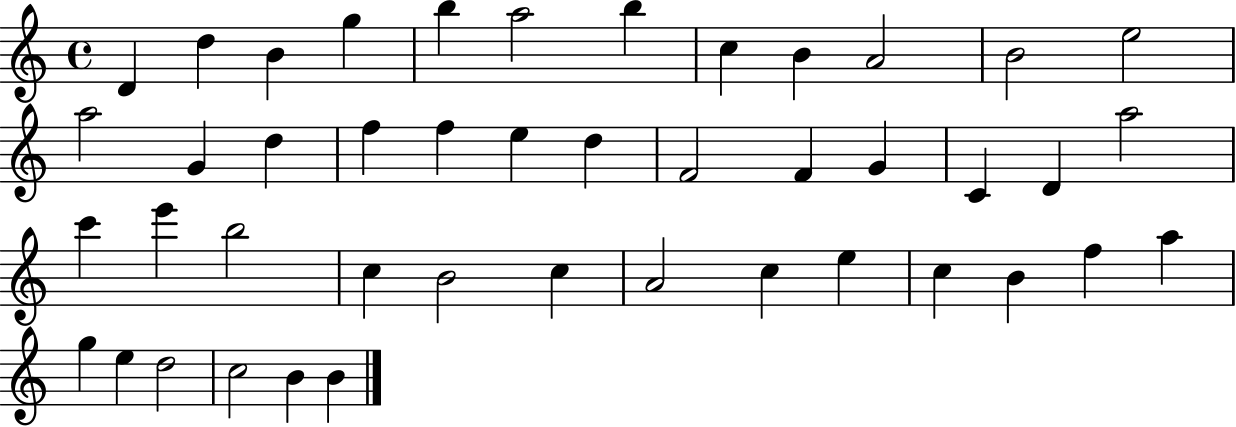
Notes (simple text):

D4/q D5/q B4/q G5/q B5/q A5/h B5/q C5/q B4/q A4/h B4/h E5/h A5/h G4/q D5/q F5/q F5/q E5/q D5/q F4/h F4/q G4/q C4/q D4/q A5/h C6/q E6/q B5/h C5/q B4/h C5/q A4/h C5/q E5/q C5/q B4/q F5/q A5/q G5/q E5/q D5/h C5/h B4/q B4/q